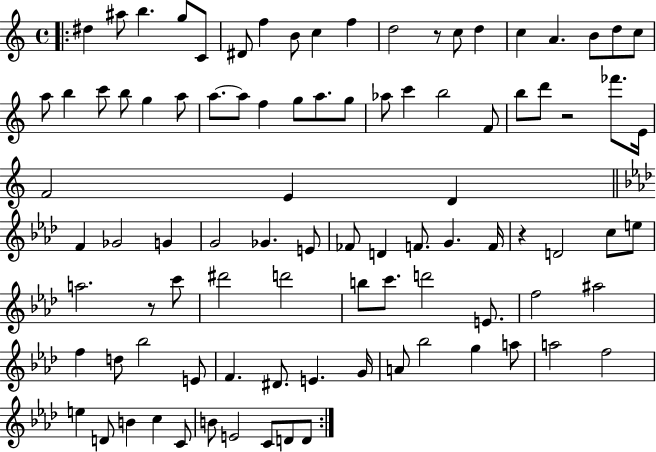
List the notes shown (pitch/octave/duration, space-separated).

D#5/q A#5/e B5/q. G5/e C4/e D#4/e F5/q B4/e C5/q F5/q D5/h R/e C5/e D5/q C5/q A4/q. B4/e D5/e C5/e A5/e B5/q C6/e B5/e G5/q A5/e A5/e. A5/e F5/q G5/e A5/e. G5/e Ab5/e C6/q B5/h F4/e B5/e D6/e R/h Fb6/e. E4/s F4/h E4/q D4/q F4/q Gb4/h G4/q G4/h Gb4/q. E4/e Fb4/e D4/q F4/e. G4/q. F4/s R/q D4/h C5/e E5/e A5/h. R/e C6/e D#6/h D6/h B5/e C6/e. D6/h E4/e. F5/h A#5/h F5/q D5/e Bb5/h E4/e F4/q. D#4/e. E4/q. G4/s A4/e Bb5/h G5/q A5/e A5/h F5/h E5/q D4/e B4/q C5/q C4/e B4/e E4/h C4/e D4/e D4/e